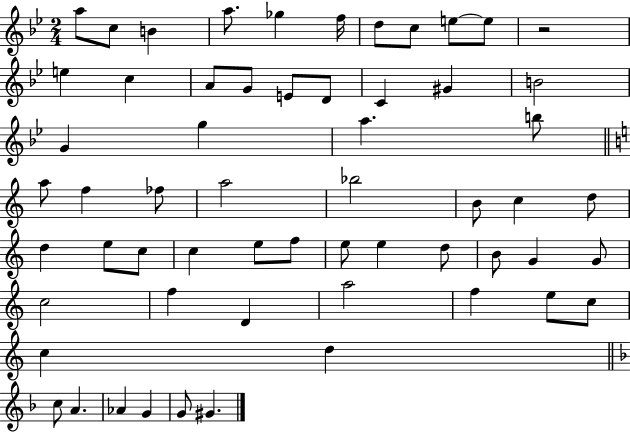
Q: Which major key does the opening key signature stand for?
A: Bb major